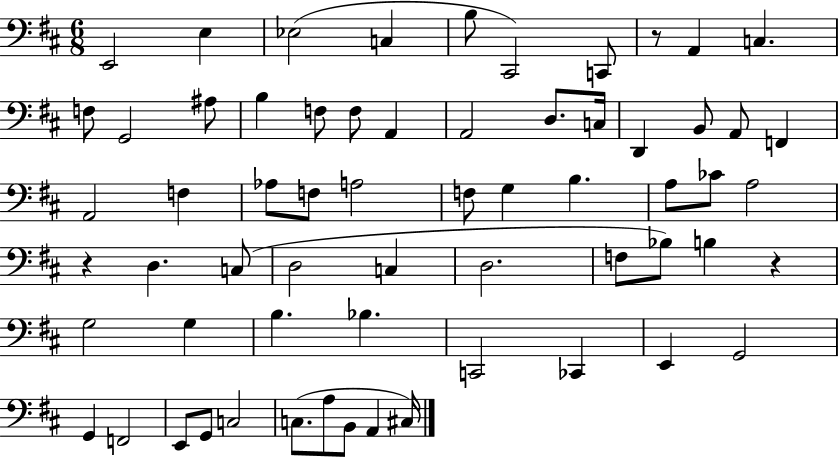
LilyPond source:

{
  \clef bass
  \numericTimeSignature
  \time 6/8
  \key d \major
  e,2 e4 | ees2( c4 | b8 cis,2) c,8 | r8 a,4 c4. | \break f8 g,2 ais8 | b4 f8 f8 a,4 | a,2 d8. c16 | d,4 b,8 a,8 f,4 | \break a,2 f4 | aes8 f8 a2 | f8 g4 b4. | a8 ces'8 a2 | \break r4 d4. c8( | d2 c4 | d2. | f8 bes8) b4 r4 | \break g2 g4 | b4. bes4. | c,2 ces,4 | e,4 g,2 | \break g,4 f,2 | e,8 g,8 c2 | c8.( a8 b,8 a,4 cis16) | \bar "|."
}